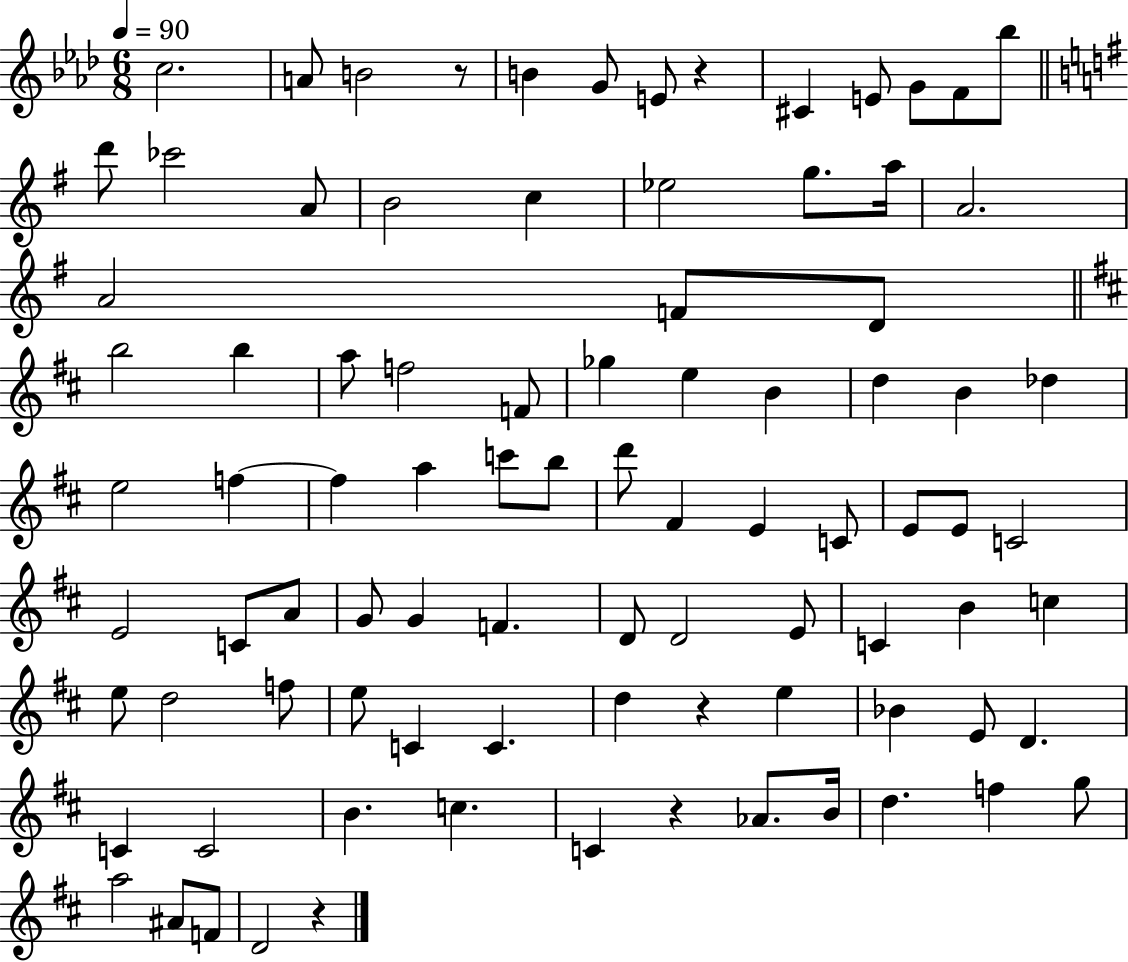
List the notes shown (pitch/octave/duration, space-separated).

C5/h. A4/e B4/h R/e B4/q G4/e E4/e R/q C#4/q E4/e G4/e F4/e Bb5/e D6/e Cb6/h A4/e B4/h C5/q Eb5/h G5/e. A5/s A4/h. A4/h F4/e D4/e B5/h B5/q A5/e F5/h F4/e Gb5/q E5/q B4/q D5/q B4/q Db5/q E5/h F5/q F5/q A5/q C6/e B5/e D6/e F#4/q E4/q C4/e E4/e E4/e C4/h E4/h C4/e A4/e G4/e G4/q F4/q. D4/e D4/h E4/e C4/q B4/q C5/q E5/e D5/h F5/e E5/e C4/q C4/q. D5/q R/q E5/q Bb4/q E4/e D4/q. C4/q C4/h B4/q. C5/q. C4/q R/q Ab4/e. B4/s D5/q. F5/q G5/e A5/h A#4/e F4/e D4/h R/q